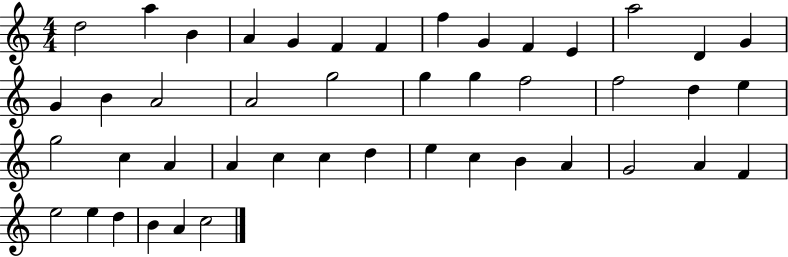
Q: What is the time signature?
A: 4/4